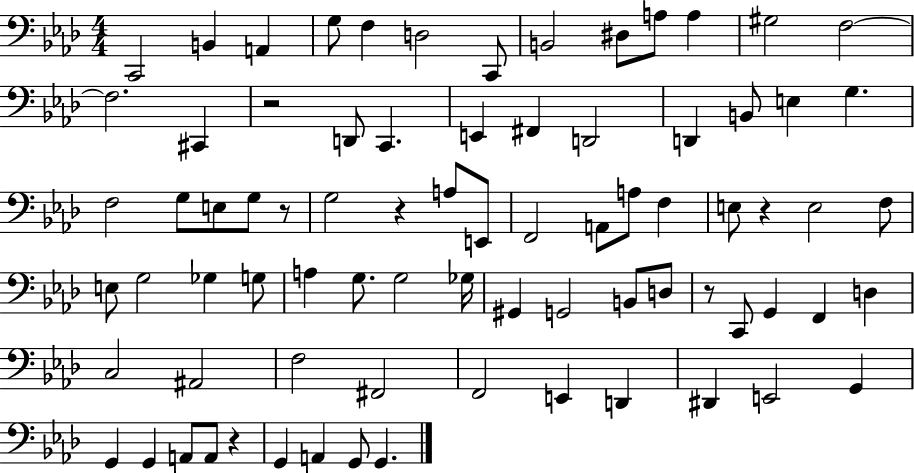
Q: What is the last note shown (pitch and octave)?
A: G2